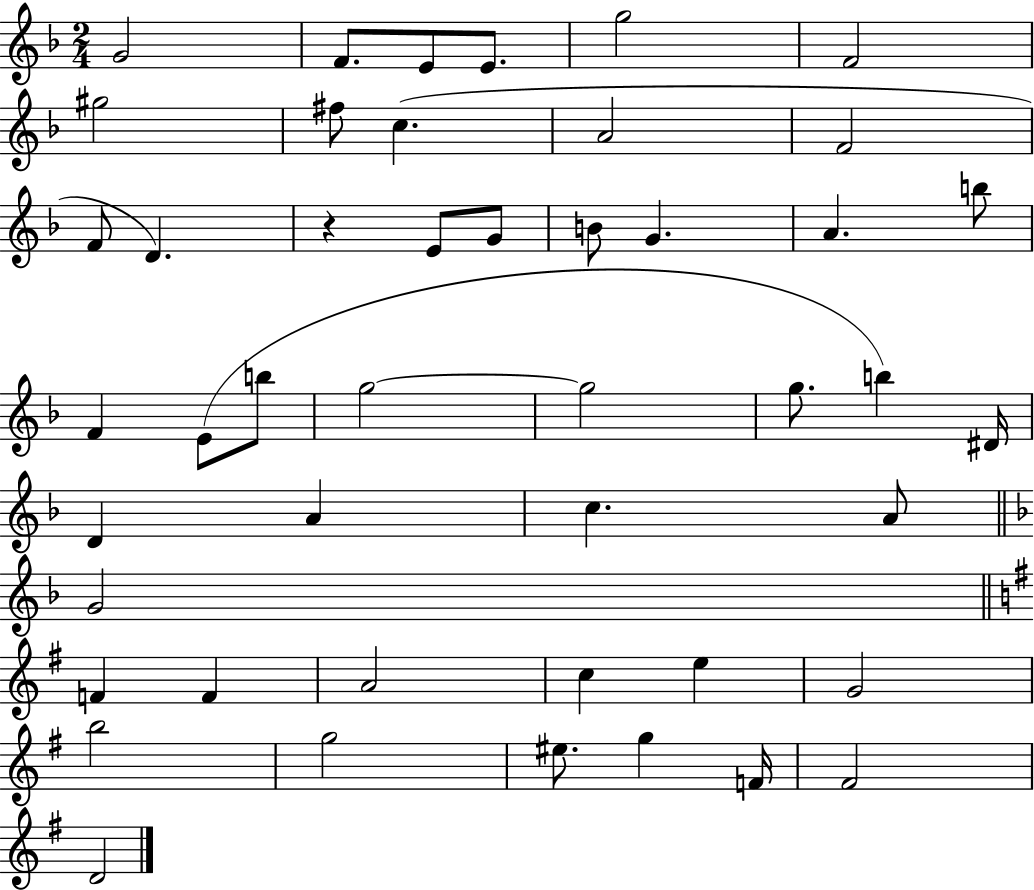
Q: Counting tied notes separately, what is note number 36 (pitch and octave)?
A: C5